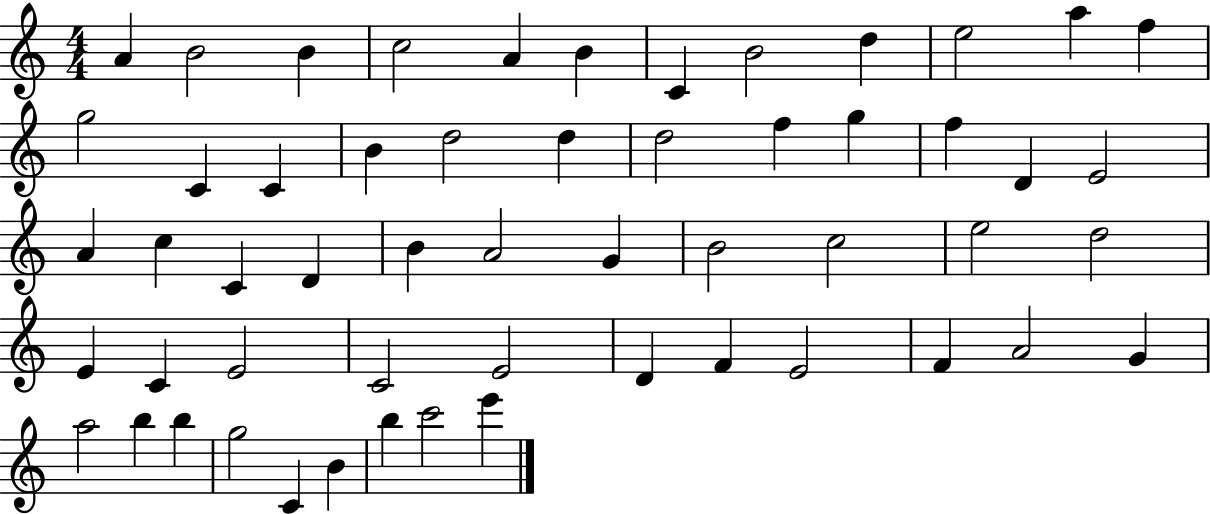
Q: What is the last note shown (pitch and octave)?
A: E6